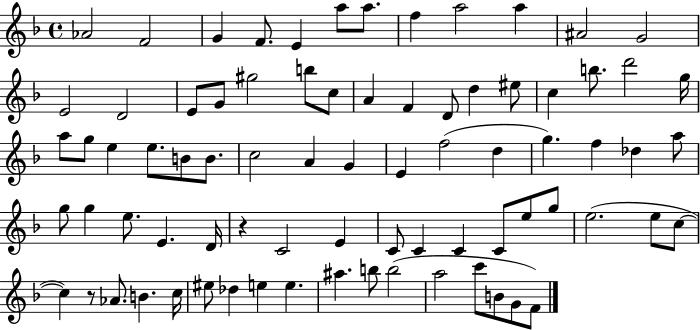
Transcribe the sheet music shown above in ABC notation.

X:1
T:
M:C
L:1/8
K:F
_A4 F4 | G2 F3/2 E2 a a3/2 | f2 a4 a2 | ^A4 G4 |
E4 D4 | E G ^g4 =b c | A2 F2 D d2 ^e | c2 =b3/2 d'4 g/2 |
a g e2 e3/2 =B =B3/2 | c4 A2 G2 | E2 (f4 d2 | g3) f2 _d2 a |
g g2 e3/2 E3 D/2 | z2 C4 E2 | C C2 C2 C e g | (e6 e c- |
c2) z _A3/2 =B3 c/2 | ^e _d2 =e2 =e3 | ^a3 =b (=b4 | a4 c' =B G F) |]